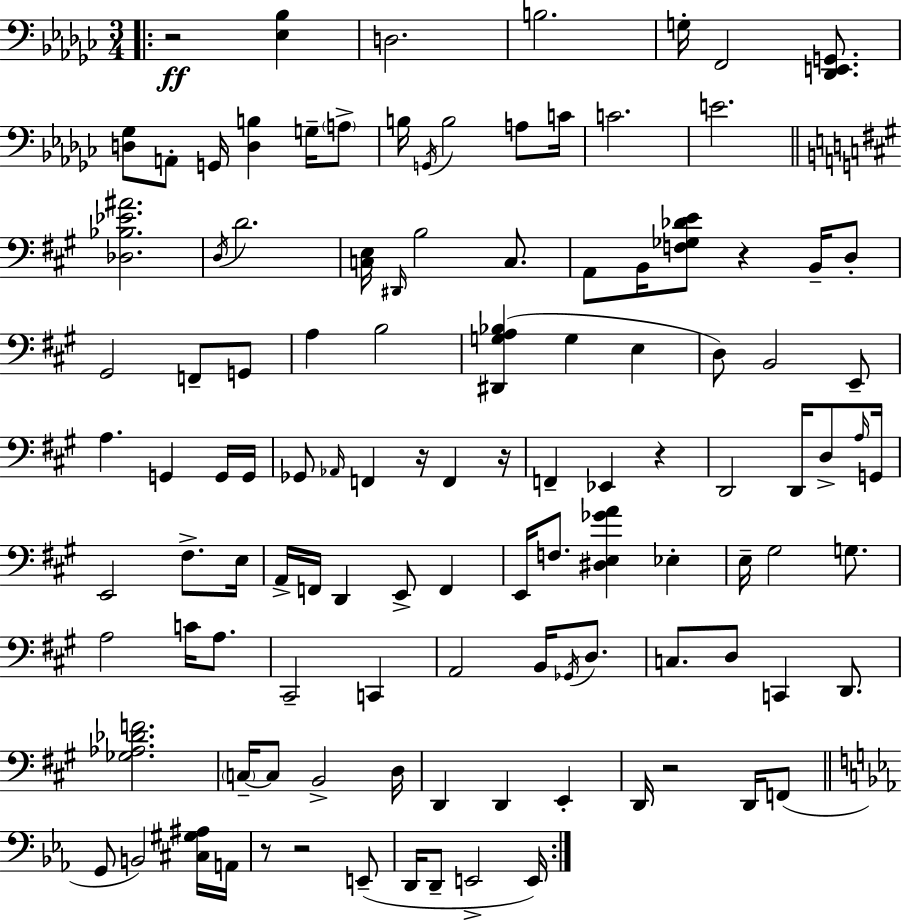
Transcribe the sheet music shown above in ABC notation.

X:1
T:
M:3/4
L:1/8
K:Ebm clef=bass
|: !ff!z4 [E,B,]2 | =D,6 | =B,6 | .=G,/2 F,,4 [D,,=E,,=G,,]3/2 |
[=D,G,] .=A,, =G,,/2 [=D,=B,]2 !tenuto!=G,/2 !accent!=A, | =B,/2 {/=G,,/2} =B,4 =A, =C/2 | =C6 | =E6 ||
K:A clef=bass
[_D,_B,_E^A]6 | {/D,/2} D6 | [=C,E,]/2 {^D,,/2} B,4 =C,3/2 | A,, B,,/2 [=F,_G,_DE] z2 !tenuto!B,,/2 .=D, |
G,,4 !tenuto!=F,, =G,, | A,2 B,4 | ([^D,,=G,A,_B,]2 =G,2 E,2 | D,) B,,4 !tenuto!E,, |
A,3 =G,,2 =G,,/2 =G,,/2 | _G,, {_A,,/2} =F,,2 z/2 =F,,2 z/2 | !tenuto!=F,,2 _E,,2 z2 | D,,4 D,,/2 !accent!D, {A,/2} =G,,/2 |
E,,4 !accent!F,3/2 E,/2 | !accent!A,,/2 =F,,/2 D,,2 !accent!E,, =F,,2 | E,,/2 =F,3/2 [^D,E,_GA]2 ._E,2 | !tenuto!E,/2 G,4 =G,3/2 |
A,4 =C/2 A,3/2 | !tenuto!C,,4 =C,,2 | A,,4 B,,/2 {/_G,,/2} D,3/2 | =C,3/2 D, =C,,2 D,,3/2 |
[_G,_A,_D=F]6 | !tenuto!=C,/2- =C, !accent!B,,4 D,/2 | D,,2 D,,2 .E,,2 | D,,/2 z4 D,,/2 (=F,, ||
K:Cm clef=bass
G,, =B,,4) [^C,^G,^A,]/2 =A,,/2 | z z4 (!tenuto!=E,, | D,,/2 !tenuto!D,, !accent!=E,,4 =E,,/2) :|